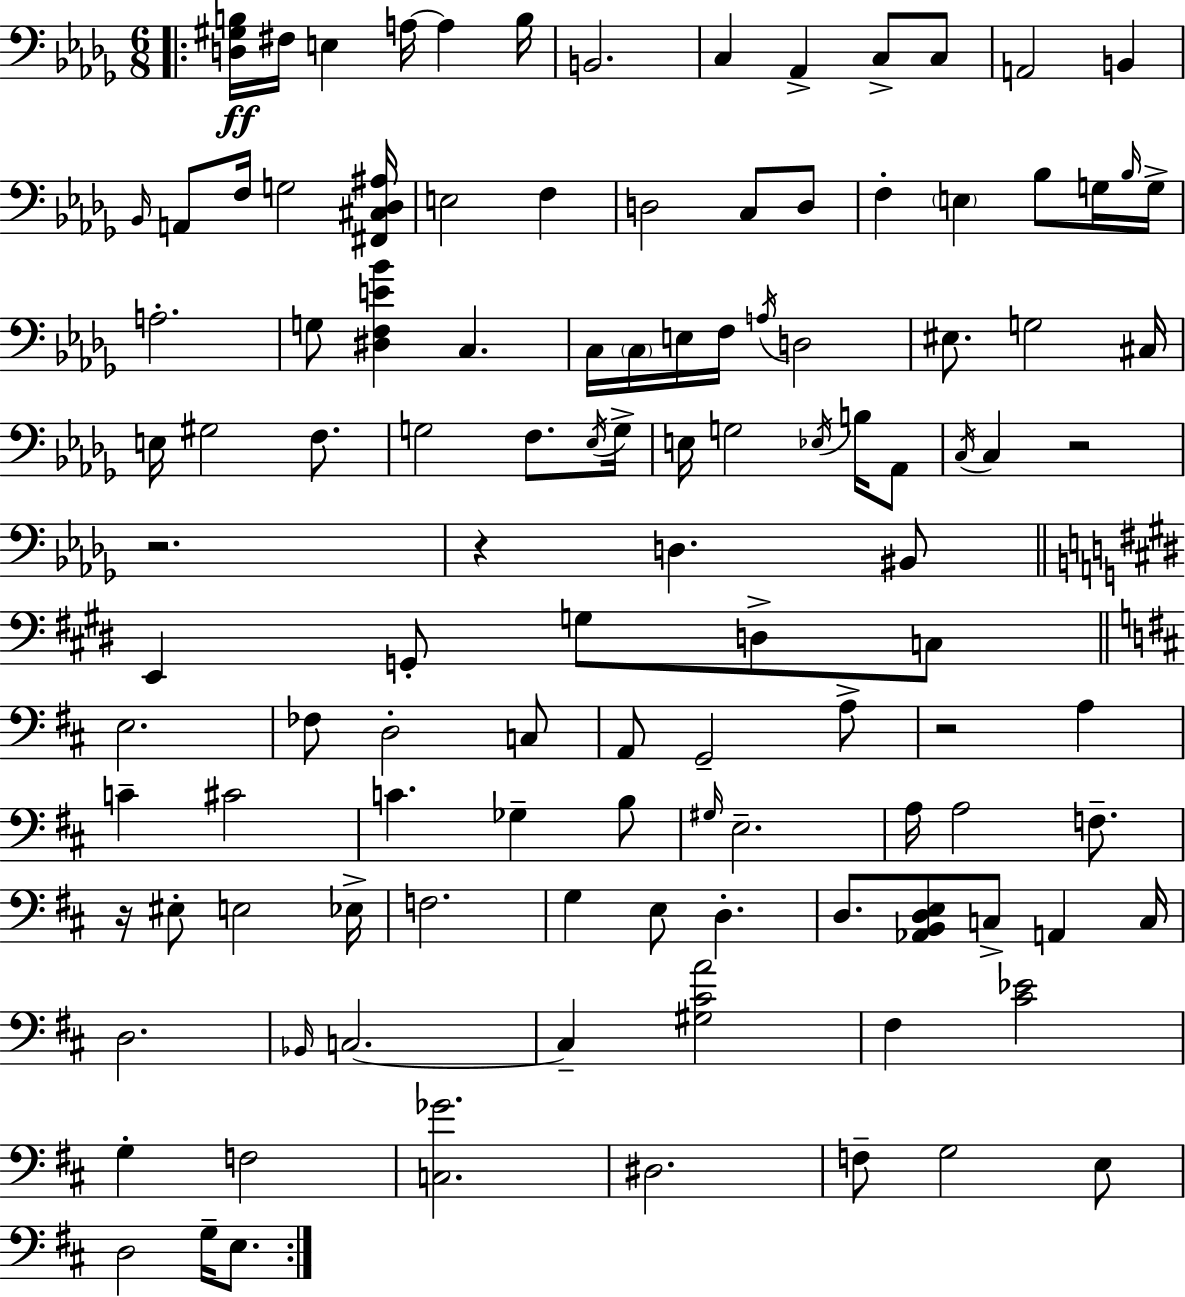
{
  \clef bass
  \numericTimeSignature
  \time 6/8
  \key bes \minor
  \repeat volta 2 { \bar ".|:" <d gis b>16\ff fis16 e4 a16~ a4 b16 | b,2. | c4 aes,4-> c8-> c8 | a,2 b,4 | \break \grace { bes,16 } a,8 f16 g2 <fis, cis des ais>16 | e2 f4 | d2 c8 d8 | f4-. \parenthesize e4 bes8 g16 \grace { bes16 } g16-> | \break a2.-. | g8 <dis f e' bes'>4 c4. | c16 \parenthesize c16 e16 f16 \acciaccatura { a16 } d2 | eis8. g2 cis16 | \break e16 gis2 f8. | g2 f8. \acciaccatura { ees16 } g16-> | e16 g2 \acciaccatura { ees16 } b16 aes,8 | \acciaccatura { c16 } c4 r2 | \break r2. | r4 d4. bis,8 | \bar "||" \break \key e \major e,4 g,8-. g8 d8-> c8 | \bar "||" \break \key d \major e2. | fes8 d2-. c8 | a,8 g,2-- a8-> | r2 a4 | \break c'4-- cis'2 | c'4. ges4-- b8 | \grace { gis16 } e2.-- | a16 a2 f8.-- | \break r16 eis8-. e2 ees16-> | f2. | g4 e8 d4.-. | d8. <aes, b, d e>8 c8-> a,4 c16 | \break d2. | \grace { bes,16 } c2.~ | c4-- <gis cis' a'>2 | fis4 <cis' ees'>2 | \break g4-. f2 | <c ges'>2. | dis2. | f8-- g2 e8 | \break d2 g16-- e8. | }
}